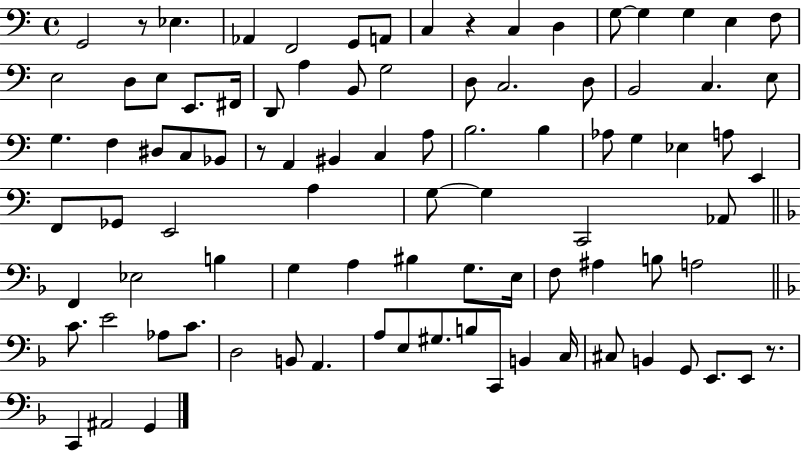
{
  \clef bass
  \time 4/4
  \defaultTimeSignature
  \key c \major
  g,2 r8 ees4. | aes,4 f,2 g,8 a,8 | c4 r4 c4 d4 | g8~ g4 g4 e4 f8 | \break e2 d8 e8 e,8. fis,16 | d,8 a4 b,8 g2 | d8 c2. d8 | b,2 c4. e8 | \break g4. f4 dis8 c8 bes,8 | r8 a,4 bis,4 c4 a8 | b2. b4 | aes8 g4 ees4 a8 e,4 | \break f,8 ges,8 e,2 a4 | g8~ g4 c,2 aes,8 | \bar "||" \break \key d \minor f,4 ees2 b4 | g4 a4 bis4 g8. e16 | f8 ais4 b8 a2 | \bar "||" \break \key f \major c'8. e'2 aes8 c'8. | d2 b,8 a,4. | a8 e8 gis8. b8 c,8 b,4 c16 | cis8 b,4 g,8 e,8. e,8 r8. | \break c,4 ais,2 g,4 | \bar "|."
}